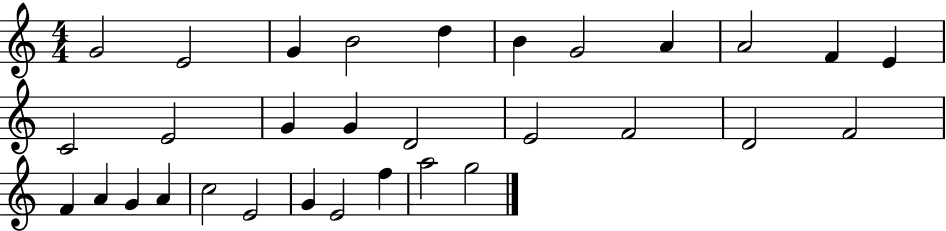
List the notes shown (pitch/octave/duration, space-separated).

G4/h E4/h G4/q B4/h D5/q B4/q G4/h A4/q A4/h F4/q E4/q C4/h E4/h G4/q G4/q D4/h E4/h F4/h D4/h F4/h F4/q A4/q G4/q A4/q C5/h E4/h G4/q E4/h F5/q A5/h G5/h